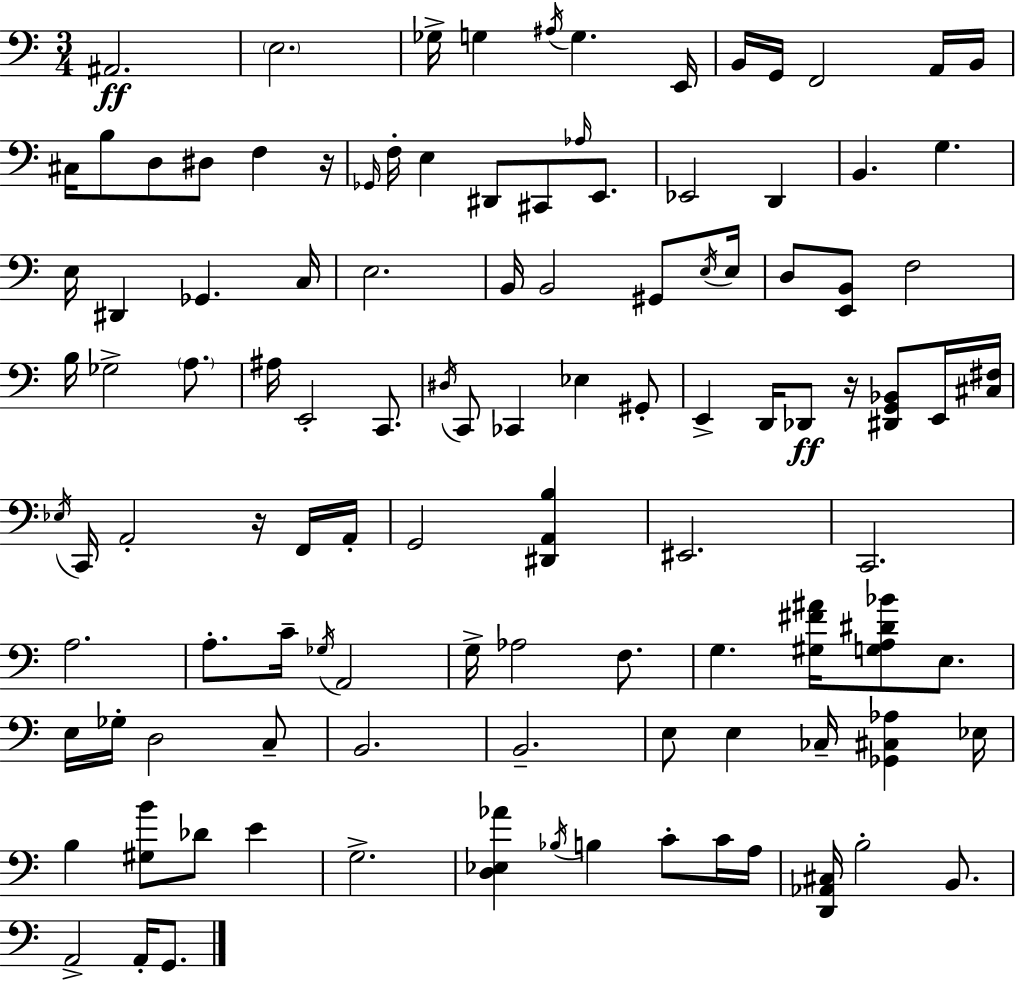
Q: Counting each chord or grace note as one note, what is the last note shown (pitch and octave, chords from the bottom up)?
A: G2